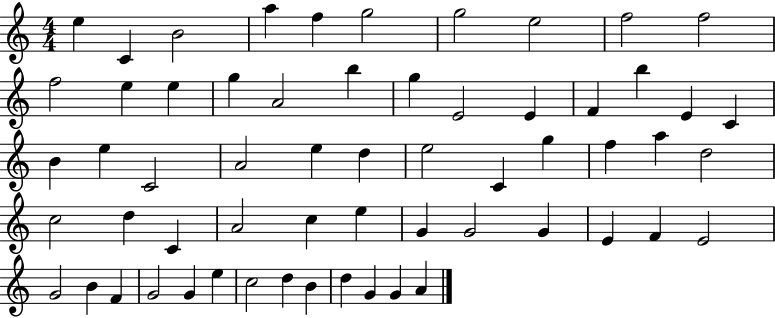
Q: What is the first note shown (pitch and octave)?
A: E5